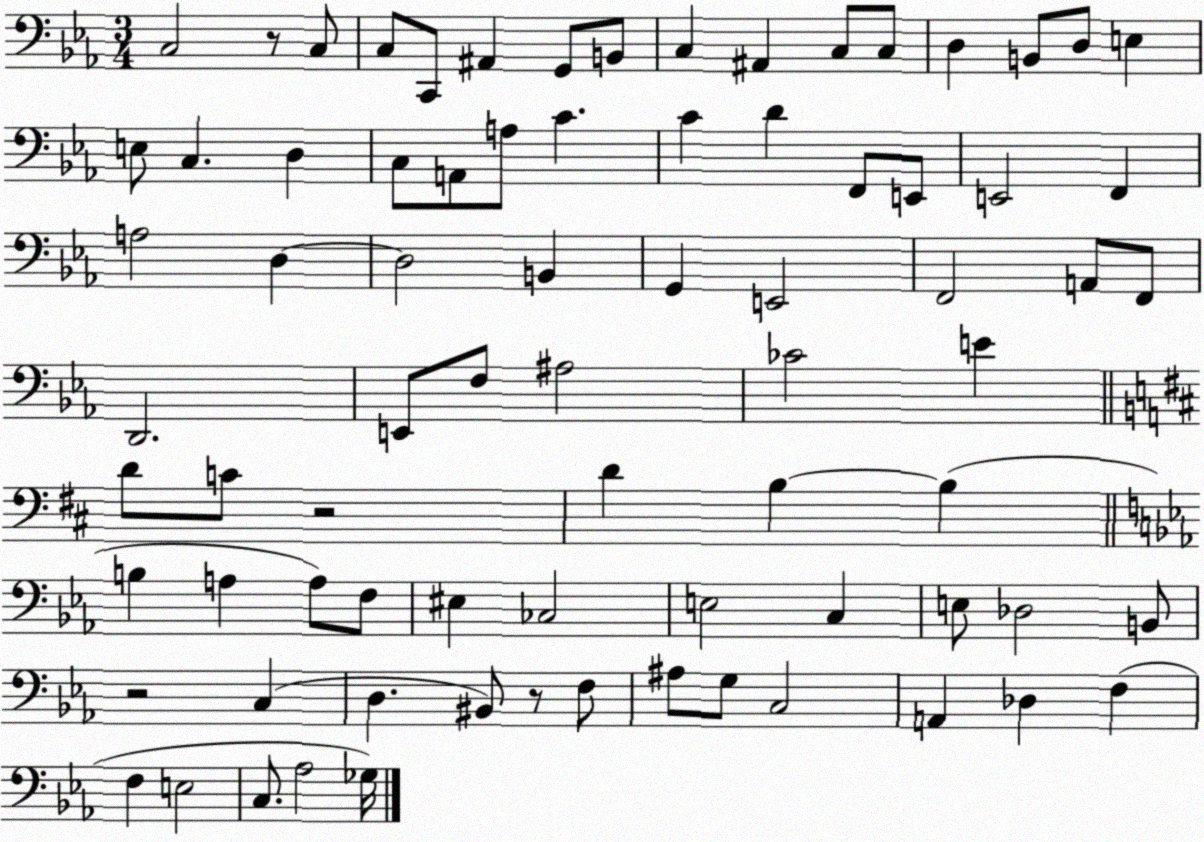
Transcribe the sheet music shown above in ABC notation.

X:1
T:
M:3/4
L:1/8
K:Eb clef=bass
C,4 z C, | C, C,, ^A,,2 G,, =B,, | C,2 ^A,,2 C, C, | D,2 =B,, D, =E,2 |
=E, C,3 D,2 | C, =A,, =A, C3 | C2 D2 F,, =E,, | =E,,4 F,,2 |
=A,4 D,2- | D,4 =B,,2 | G,,2 =E,,4 | F,,4 =A,, F,, |
D,,6 | =E,, F, ^A,4 | _C4 =E2 ||
K:D clef=bass
D =C z4 | D2 B,2- (B,2 ||
K:Eb clef=bass
=B,2 =A,2 =A,) F, | ^E,2 _C,4 | =E,4 C,2 | =E, _D,4 =B,, |
z4 (C,2 | D,3 ^B,,) z F, | ^A, G, C,4 | =A,,2 _D,2 (F,2 |
F,2 =E,4 | C,3/2 A,4 _G,/2) |]